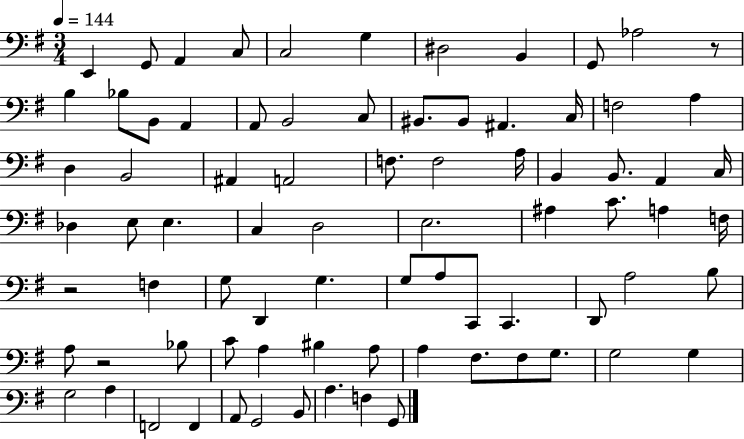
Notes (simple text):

E2/q G2/e A2/q C3/e C3/h G3/q D#3/h B2/q G2/e Ab3/h R/e B3/q Bb3/e B2/e A2/q A2/e B2/h C3/e B#2/e. B#2/e A#2/q. C3/s F3/h A3/q D3/q B2/h A#2/q A2/h F3/e. F3/h A3/s B2/q B2/e. A2/q C3/s Db3/q E3/e E3/q. C3/q D3/h E3/h. A#3/q C4/e. A3/q F3/s R/h F3/q G3/e D2/q G3/q. G3/e A3/e C2/e C2/q. D2/e A3/h B3/e A3/e R/h Bb3/e C4/e A3/q B#3/q A3/e A3/q F#3/e. F#3/e G3/e. G3/h G3/q G3/h A3/q F2/h F2/q A2/e G2/h B2/e A3/q. F3/q G2/e